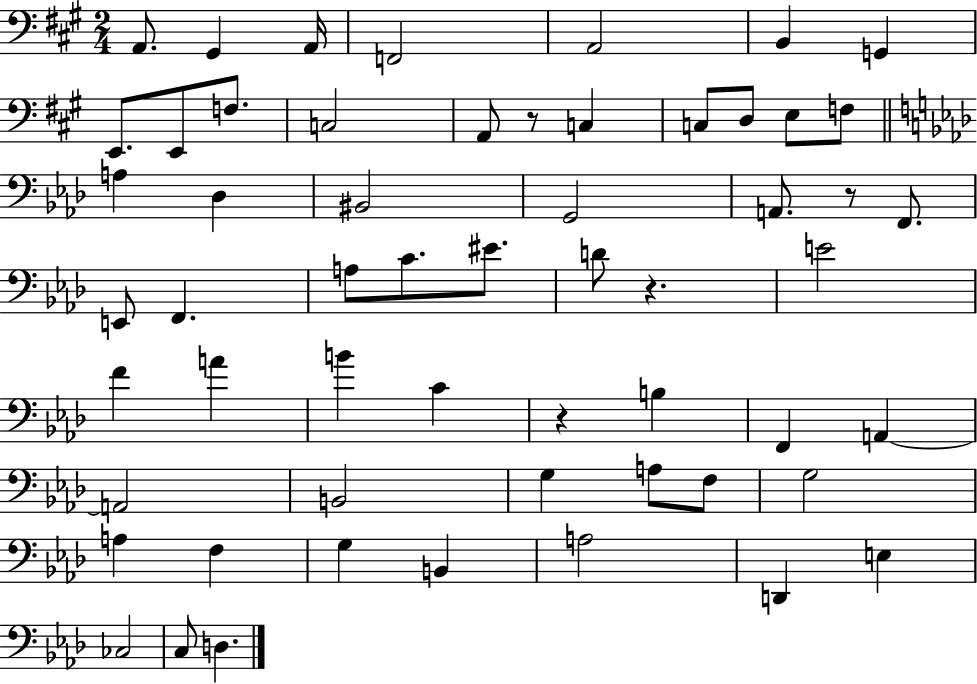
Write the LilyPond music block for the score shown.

{
  \clef bass
  \numericTimeSignature
  \time 2/4
  \key a \major
  a,8. gis,4 a,16 | f,2 | a,2 | b,4 g,4 | \break e,8. e,8 f8. | c2 | a,8 r8 c4 | c8 d8 e8 f8 | \break \bar "||" \break \key aes \major a4 des4 | bis,2 | g,2 | a,8. r8 f,8. | \break e,8 f,4. | a8 c'8. eis'8. | d'8 r4. | e'2 | \break f'4 a'4 | b'4 c'4 | r4 b4 | f,4 a,4~ | \break a,2 | b,2 | g4 a8 f8 | g2 | \break a4 f4 | g4 b,4 | a2 | d,4 e4 | \break ces2 | c8 d4. | \bar "|."
}